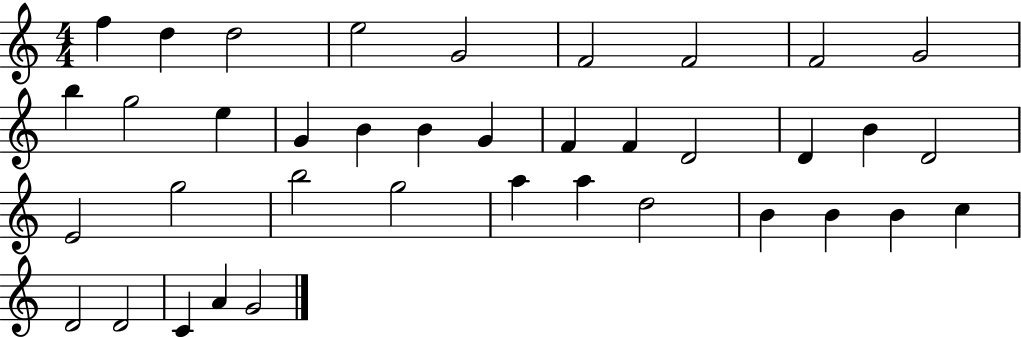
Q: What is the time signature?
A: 4/4